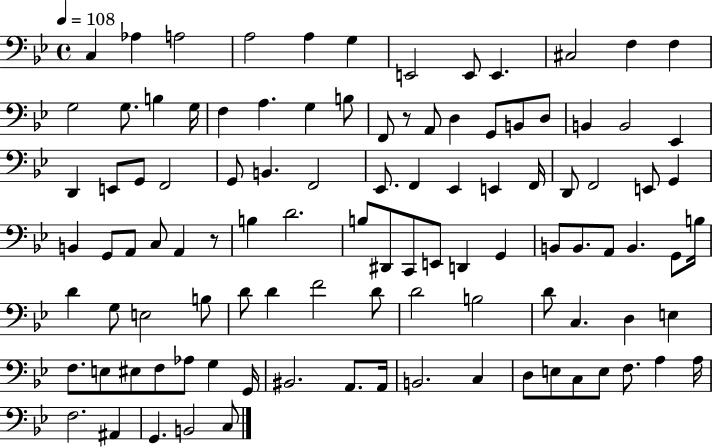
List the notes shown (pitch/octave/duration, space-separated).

C3/q Ab3/q A3/h A3/h A3/q G3/q E2/h E2/e E2/q. C#3/h F3/q F3/q G3/h G3/e. B3/q G3/s F3/q A3/q. G3/q B3/e F2/e R/e A2/e D3/q G2/e B2/e D3/e B2/q B2/h Eb2/q D2/q E2/e G2/e F2/h G2/e B2/q. F2/h Eb2/e. F2/q Eb2/q E2/q F2/s D2/e F2/h E2/e G2/q B2/q G2/e A2/e C3/e A2/q R/e B3/q D4/h. B3/e D#2/e C2/e E2/e D2/q G2/q B2/e B2/e. A2/e B2/q. G2/e B3/s D4/q G3/e E3/h B3/e D4/e D4/q F4/h D4/e D4/h B3/h D4/e C3/q. D3/q E3/q F3/e. E3/e E#3/e F3/e Ab3/e G3/q G2/s B#2/h. A2/e. A2/s B2/h. C3/q D3/e E3/e C3/e E3/e F3/e. A3/q A3/s F3/h. A#2/q G2/q. B2/h C3/e